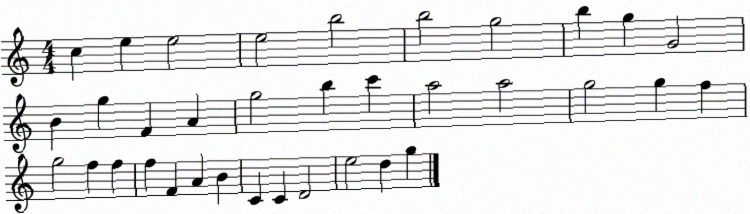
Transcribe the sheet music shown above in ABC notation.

X:1
T:
M:4/4
L:1/8
K:C
c2 e2 e4 | e4 b4 | b4 g4 | b2 g2 G4 |
B2 g2 F2 A2 | g4 b2 c'2 | a4 a4 | g4 g2 f2 |
g4 f2 f2 | f2 F2 A2 B2 | C2 C2 D4 | e4 d2 g2 |]